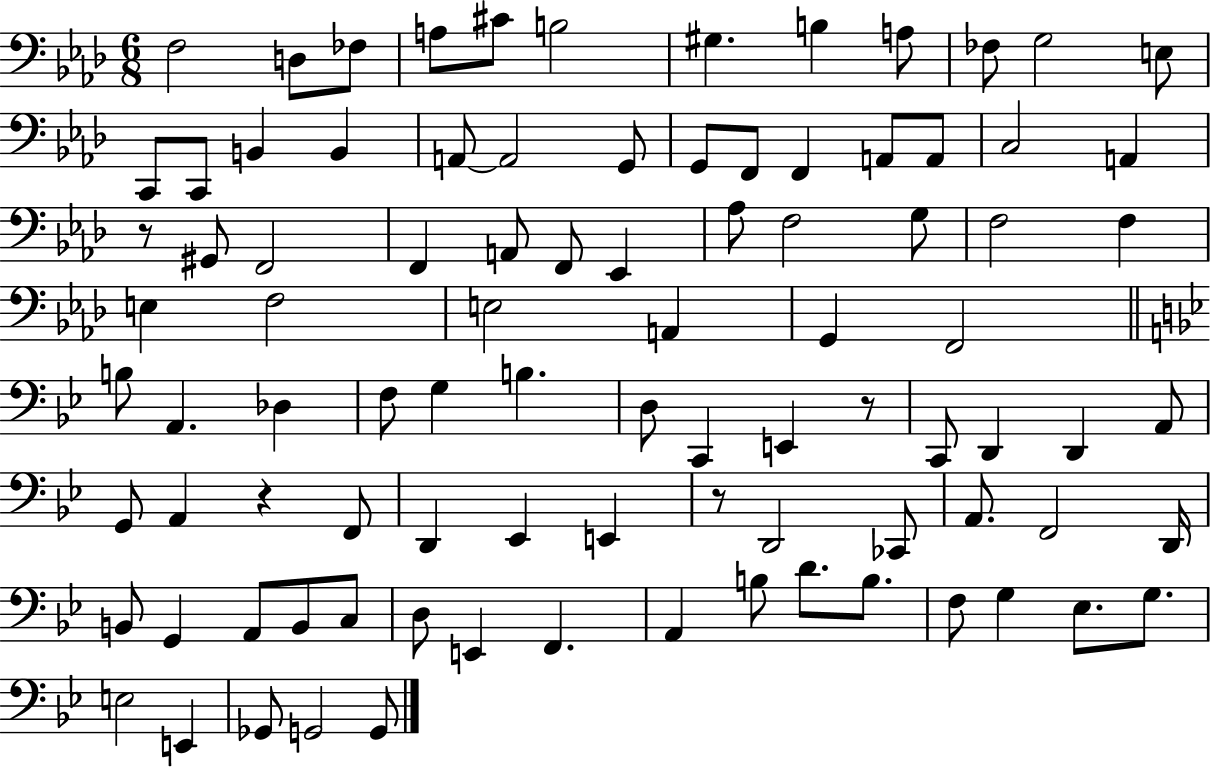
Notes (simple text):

F3/h D3/e Fb3/e A3/e C#4/e B3/h G#3/q. B3/q A3/e Fb3/e G3/h E3/e C2/e C2/e B2/q B2/q A2/e A2/h G2/e G2/e F2/e F2/q A2/e A2/e C3/h A2/q R/e G#2/e F2/h F2/q A2/e F2/e Eb2/q Ab3/e F3/h G3/e F3/h F3/q E3/q F3/h E3/h A2/q G2/q F2/h B3/e A2/q. Db3/q F3/e G3/q B3/q. D3/e C2/q E2/q R/e C2/e D2/q D2/q A2/e G2/e A2/q R/q F2/e D2/q Eb2/q E2/q R/e D2/h Cb2/e A2/e. F2/h D2/s B2/e G2/q A2/e B2/e C3/e D3/e E2/q F2/q. A2/q B3/e D4/e. B3/e. F3/e G3/q Eb3/e. G3/e. E3/h E2/q Gb2/e G2/h G2/e